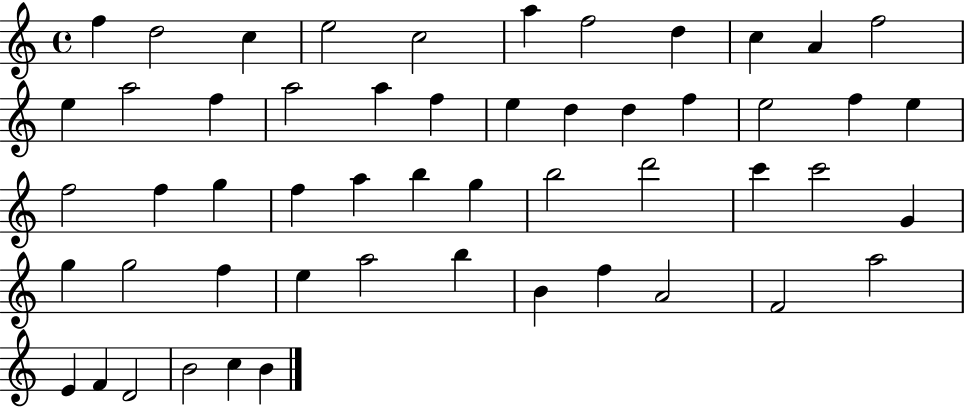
{
  \clef treble
  \time 4/4
  \defaultTimeSignature
  \key c \major
  f''4 d''2 c''4 | e''2 c''2 | a''4 f''2 d''4 | c''4 a'4 f''2 | \break e''4 a''2 f''4 | a''2 a''4 f''4 | e''4 d''4 d''4 f''4 | e''2 f''4 e''4 | \break f''2 f''4 g''4 | f''4 a''4 b''4 g''4 | b''2 d'''2 | c'''4 c'''2 g'4 | \break g''4 g''2 f''4 | e''4 a''2 b''4 | b'4 f''4 a'2 | f'2 a''2 | \break e'4 f'4 d'2 | b'2 c''4 b'4 | \bar "|."
}